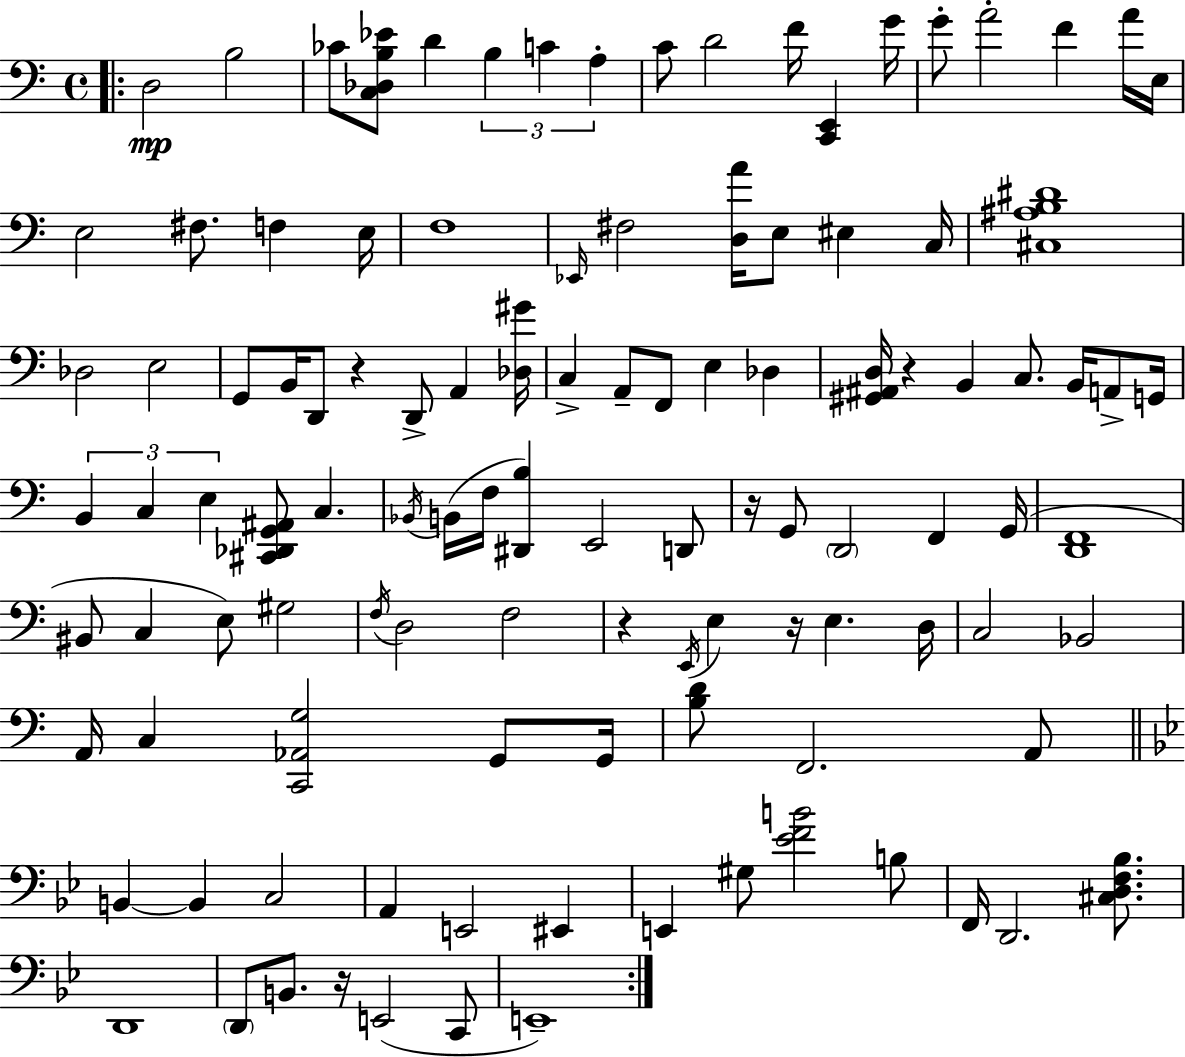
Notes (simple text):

D3/h B3/h Cb4/e [C3,Db3,B3,Eb4]/e D4/q 3(B3/q C4/q A3/q) C4/e D4/h F4/s [C2,E2]/q G4/s G4/e A4/h F4/q A4/s E3/s E3/h F#3/e. F3/q E3/s F3/w {Eb2/s} F#3/h [D3,A4]/s E3/e E#3/q C3/s [C#3,A#3,B3,D#4]/w Db3/h E3/h G2/e B2/s D2/e R/q D2/e A2/q [Db3,G#4]/s C3/q A2/e F2/e E3/q Db3/q [G#2,A#2,D3]/s R/q B2/q C3/e. B2/s A2/e G2/s 3(B2/q C3/q E3/q) [C#2,Db2,G2,A#2]/e C3/q. {Bb2/s} B2/s F3/s [D#2,B3]/q E2/h D2/e R/s G2/e D2/h F2/q G2/s [D2,F2]/w B#2/e C3/q E3/e G#3/h {F3/s} D3/h F3/h R/q {E2/s} E3/q R/s E3/q. D3/s C3/h Bb2/h A2/s C3/q [C2,Ab2,G3]/h G2/e G2/s [B3,D4]/e F2/h. A2/e B2/q B2/q C3/h A2/q E2/h E#2/q E2/q G#3/e [Eb4,F4,B4]/h B3/e F2/s D2/h. [C#3,D3,F3,Bb3]/e. D2/w D2/e B2/e. R/s E2/h C2/e E2/w